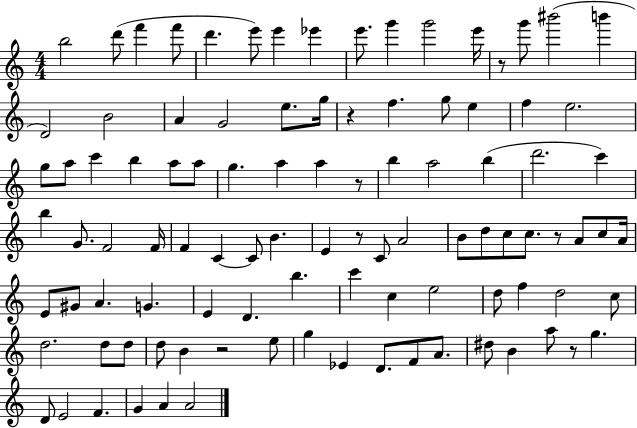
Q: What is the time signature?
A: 4/4